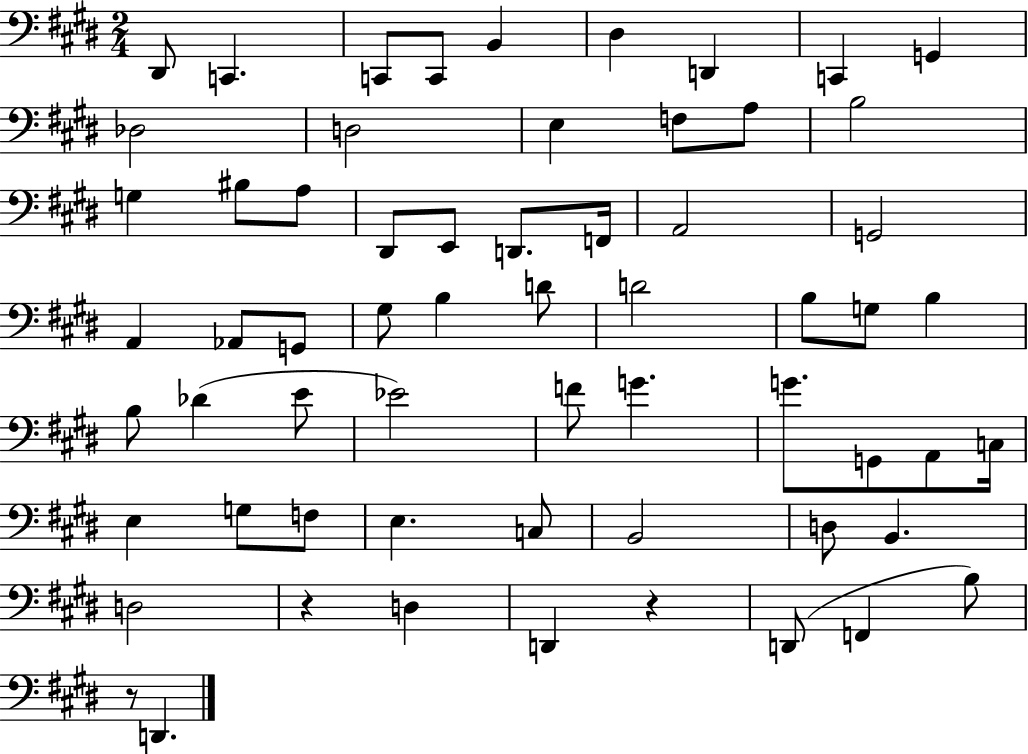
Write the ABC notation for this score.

X:1
T:
M:2/4
L:1/8
K:E clef=bass
D,, =C,,3 | =C,, =C,, B,,2 | D,2 =D,,2 | =C,,2 =G,,2 |
_D,4 | =D,4 | E,2 =F, A, | B,4 |
=G,2 ^B, A, | D,, E,, =D,,3/2 =F,,/2 | A,,4 | =G,,4 |
A,,2 _A,, =G,, | G, B,2 =D | =D4 | B, =G, B,2 |
B, (_D2 E | _E4) | =F =G3 | =G3/2 =G,, A,, =C,/2 |
E,2 =G, =F, | E,3 =C, | B,,4 | =D, B,,3 |
=D,4 | z2 =D,2 | =D,,2 z2 | (=D,, =F,,2 B,) |
z =D,,3 |]